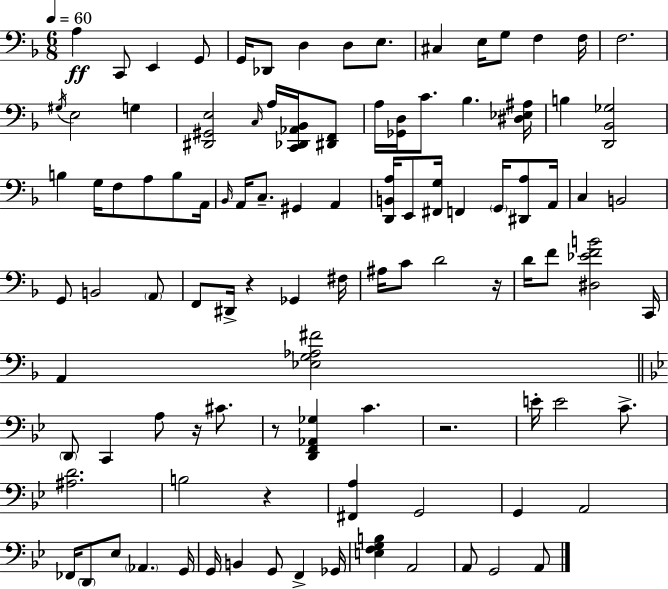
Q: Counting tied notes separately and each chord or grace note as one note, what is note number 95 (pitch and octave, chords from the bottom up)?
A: G2